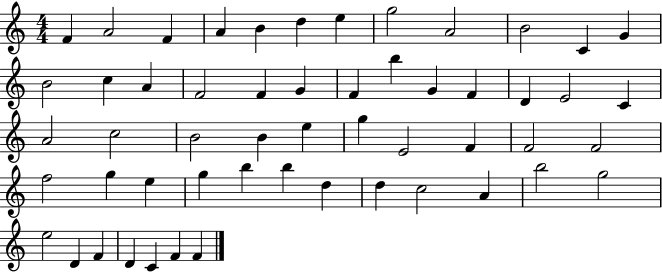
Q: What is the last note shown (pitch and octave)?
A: F4